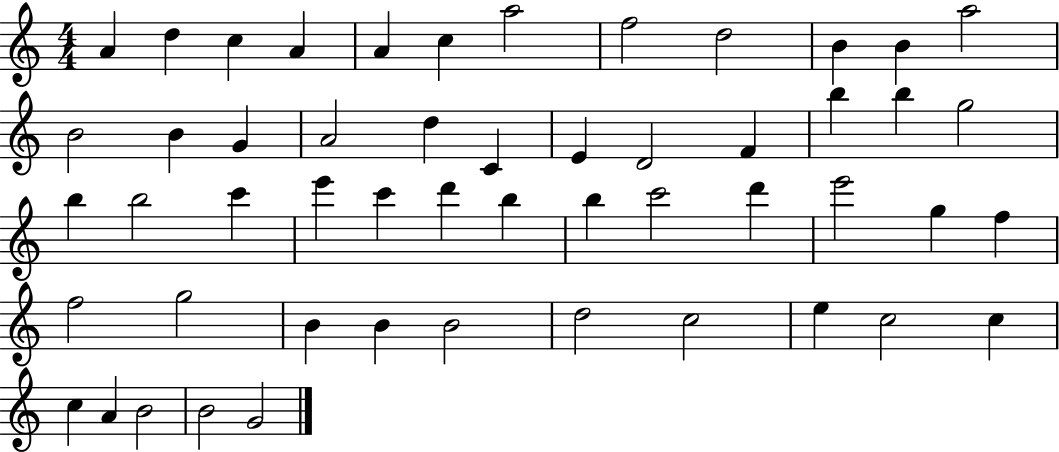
A4/q D5/q C5/q A4/q A4/q C5/q A5/h F5/h D5/h B4/q B4/q A5/h B4/h B4/q G4/q A4/h D5/q C4/q E4/q D4/h F4/q B5/q B5/q G5/h B5/q B5/h C6/q E6/q C6/q D6/q B5/q B5/q C6/h D6/q E6/h G5/q F5/q F5/h G5/h B4/q B4/q B4/h D5/h C5/h E5/q C5/h C5/q C5/q A4/q B4/h B4/h G4/h